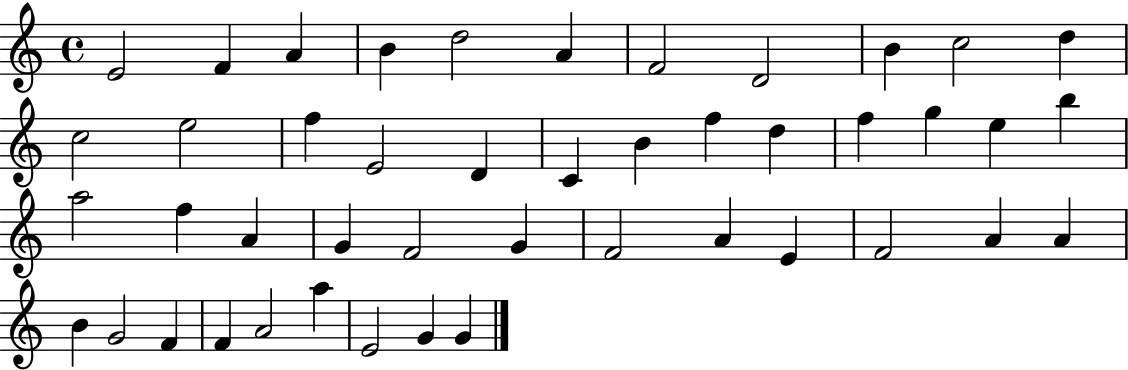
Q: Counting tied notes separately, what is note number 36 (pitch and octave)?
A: A4